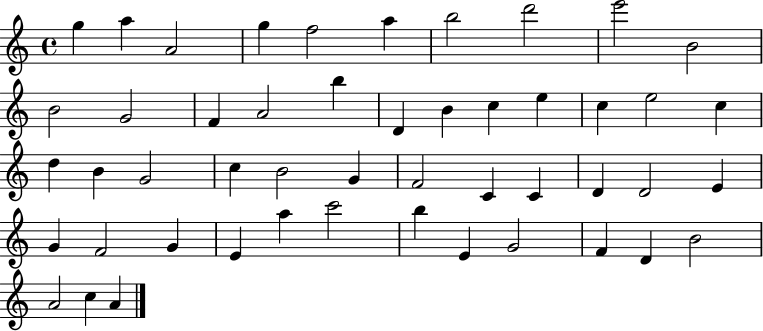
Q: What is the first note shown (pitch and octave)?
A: G5